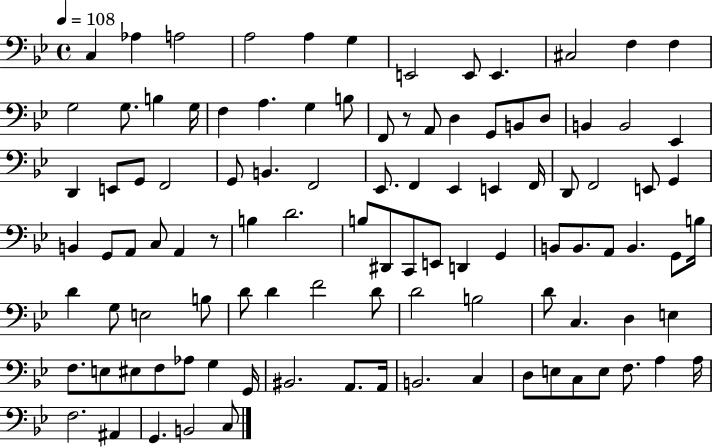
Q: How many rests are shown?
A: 2